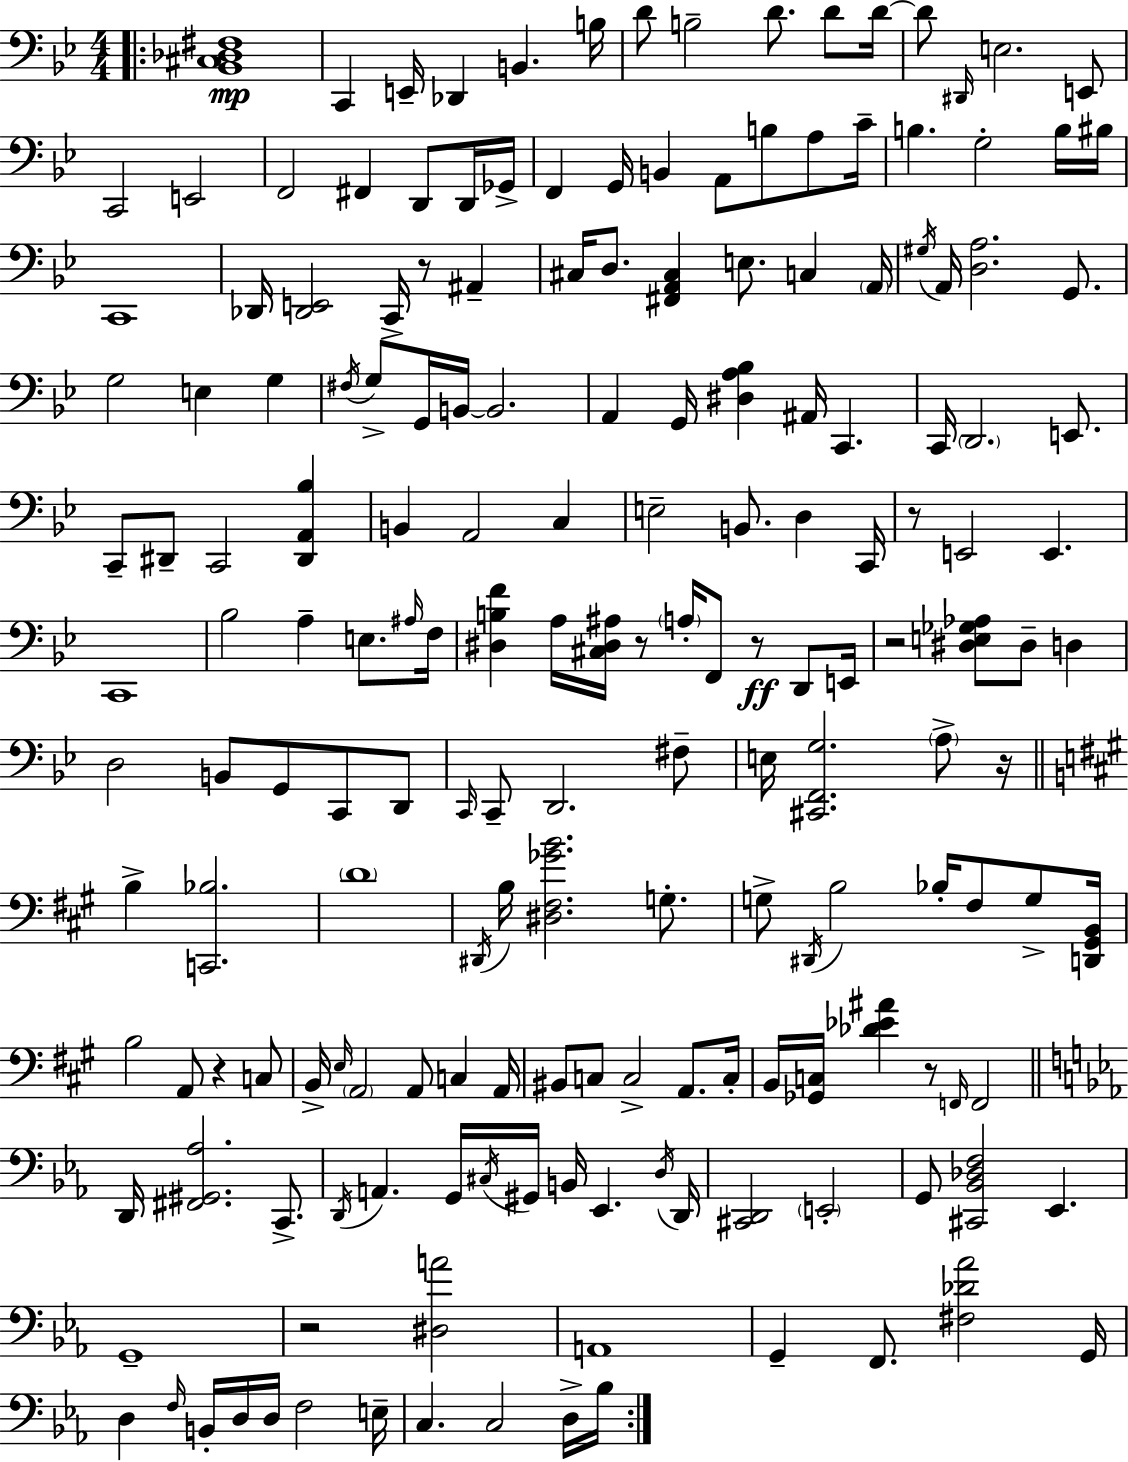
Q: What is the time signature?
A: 4/4